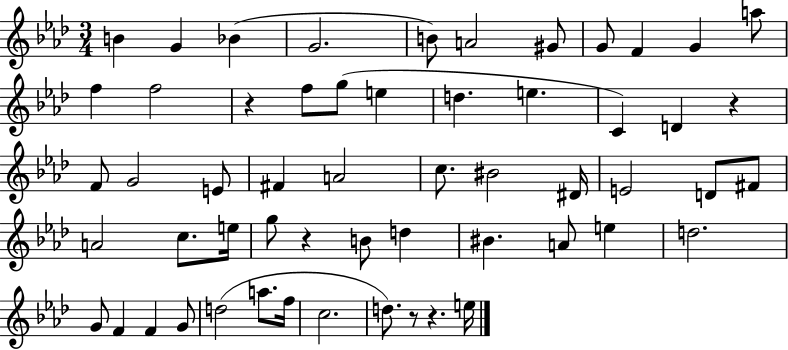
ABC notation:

X:1
T:
M:3/4
L:1/8
K:Ab
=B2 G2 (_B2 | G6 | =B) =A4 ^G | G F2 G2 =a |
f2 f4 | z2 f (g =e2 | =d3 =e3 | C2) =D2 z2 |
F G4 =E | ^F2 =A4 | c3/2 ^B4 ^D/2 | =E4 =D ^F |
=A4 c3/2 =e/2 | g z2 =B =d2 | ^B3 =A =e2 | =d6 |
G F2 F2 G | (=d4 =a3/2 f/2 | c6 | =d3/2) z z3 =e/2 |]